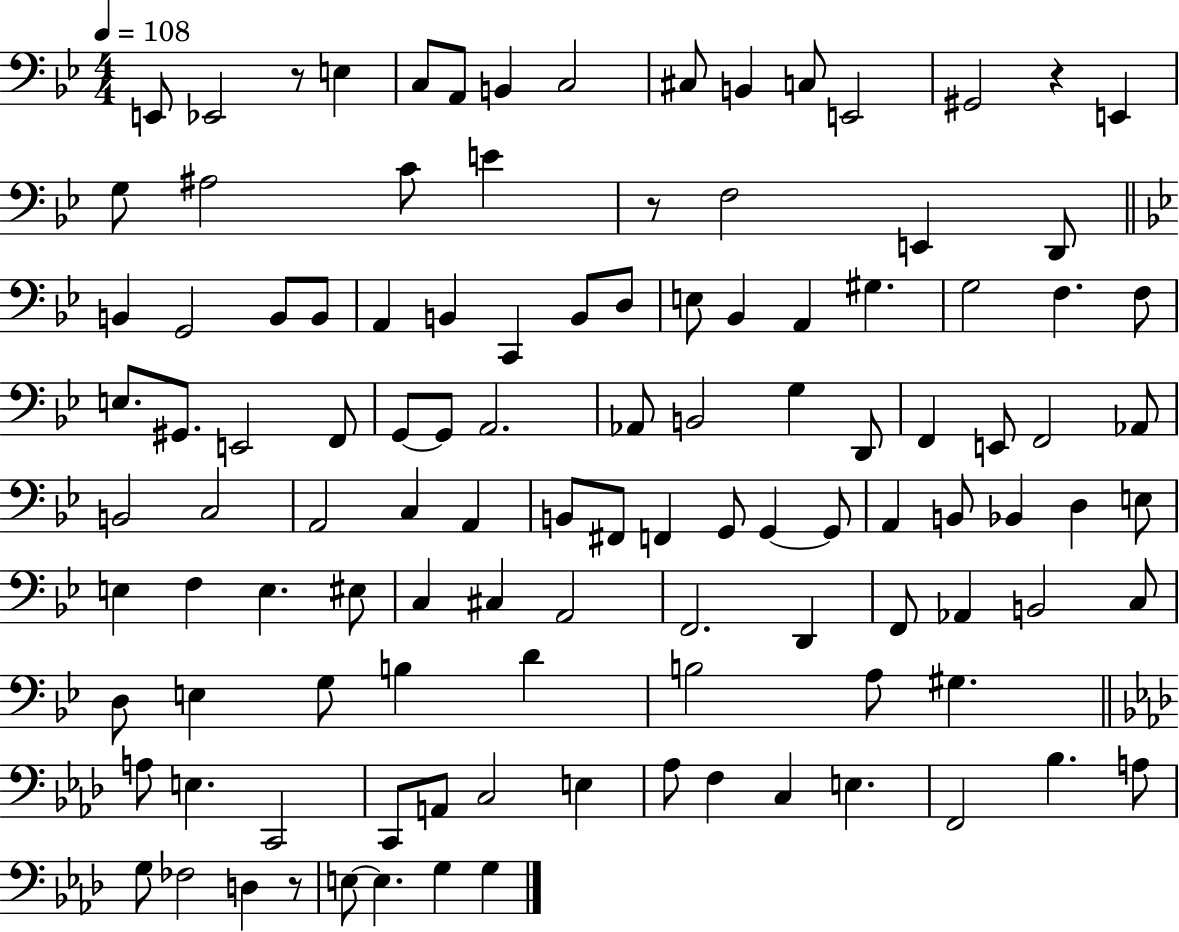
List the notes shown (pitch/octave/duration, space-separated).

E2/e Eb2/h R/e E3/q C3/e A2/e B2/q C3/h C#3/e B2/q C3/e E2/h G#2/h R/q E2/q G3/e A#3/h C4/e E4/q R/e F3/h E2/q D2/e B2/q G2/h B2/e B2/e A2/q B2/q C2/q B2/e D3/e E3/e Bb2/q A2/q G#3/q. G3/h F3/q. F3/e E3/e. G#2/e. E2/h F2/e G2/e G2/e A2/h. Ab2/e B2/h G3/q D2/e F2/q E2/e F2/h Ab2/e B2/h C3/h A2/h C3/q A2/q B2/e F#2/e F2/q G2/e G2/q G2/e A2/q B2/e Bb2/q D3/q E3/e E3/q F3/q E3/q. E#3/e C3/q C#3/q A2/h F2/h. D2/q F2/e Ab2/q B2/h C3/e D3/e E3/q G3/e B3/q D4/q B3/h A3/e G#3/q. A3/e E3/q. C2/h C2/e A2/e C3/h E3/q Ab3/e F3/q C3/q E3/q. F2/h Bb3/q. A3/e G3/e Fb3/h D3/q R/e E3/e E3/q. G3/q G3/q